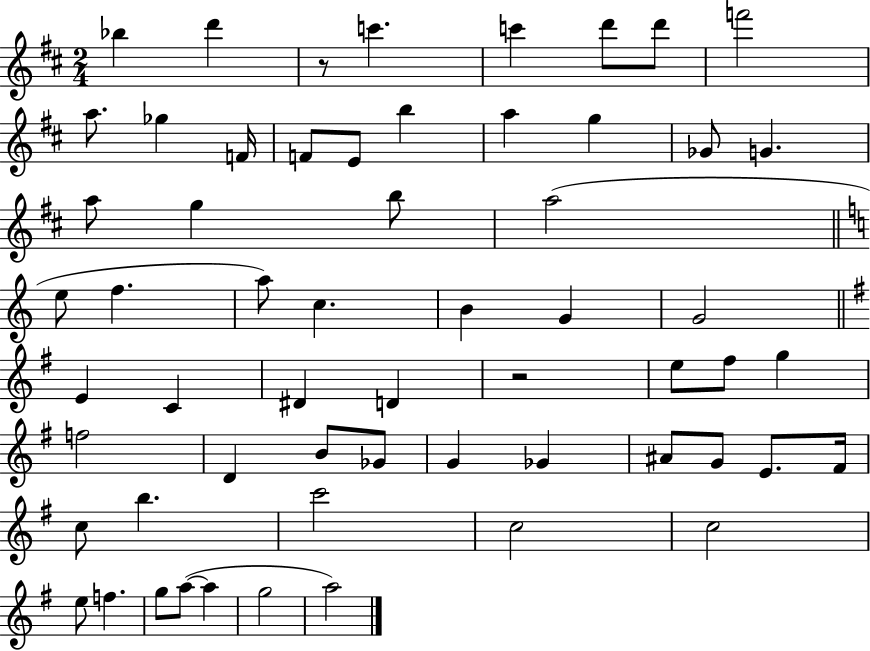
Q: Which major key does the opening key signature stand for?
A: D major